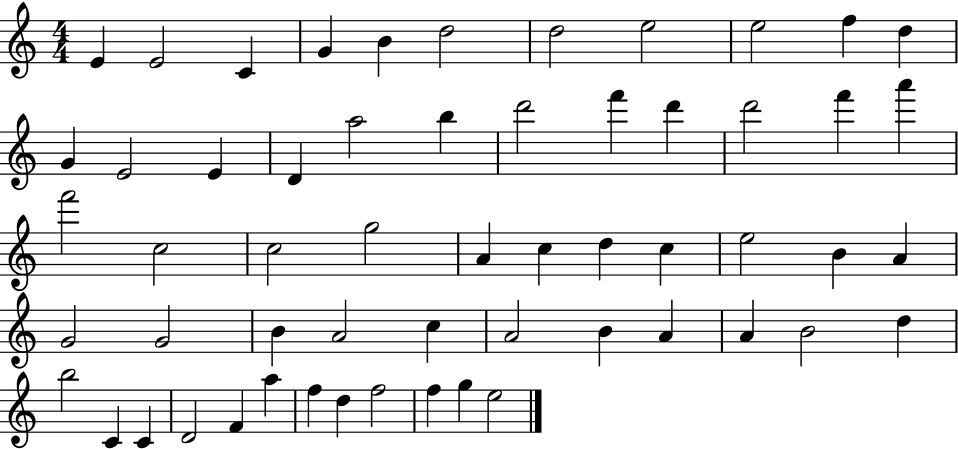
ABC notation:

X:1
T:
M:4/4
L:1/8
K:C
E2 E4 C2 | G2 B2 d4 | d4 e4 | e4 f2 d2 |
G2 E4 E2 | D2 a4 b2 | d'4 f'2 d'2 | d'4 f'2 a'2 |
f'4 c4 | c4 g4 | A2 c2 d2 c2 | e4 B2 A2 |
G4 G4 | B2 A4 c2 | A4 B2 A2 | A2 B4 d2 |
b4 C2 C2 | D4 F2 a2 | f2 d2 f4 | f2 g2 e4 |]